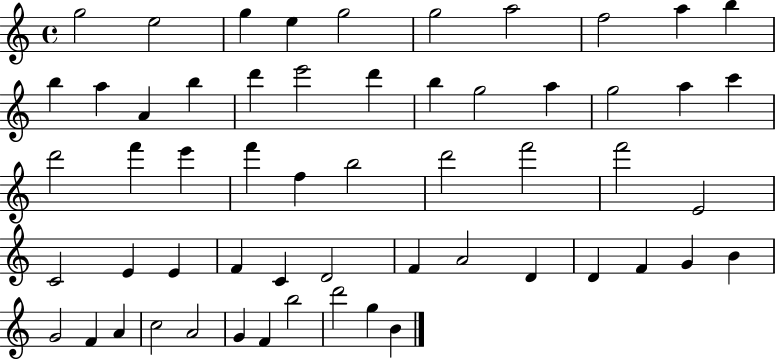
{
  \clef treble
  \time 4/4
  \defaultTimeSignature
  \key c \major
  g''2 e''2 | g''4 e''4 g''2 | g''2 a''2 | f''2 a''4 b''4 | \break b''4 a''4 a'4 b''4 | d'''4 e'''2 d'''4 | b''4 g''2 a''4 | g''2 a''4 c'''4 | \break d'''2 f'''4 e'''4 | f'''4 f''4 b''2 | d'''2 f'''2 | f'''2 e'2 | \break c'2 e'4 e'4 | f'4 c'4 d'2 | f'4 a'2 d'4 | d'4 f'4 g'4 b'4 | \break g'2 f'4 a'4 | c''2 a'2 | g'4 f'4 b''2 | d'''2 g''4 b'4 | \break \bar "|."
}